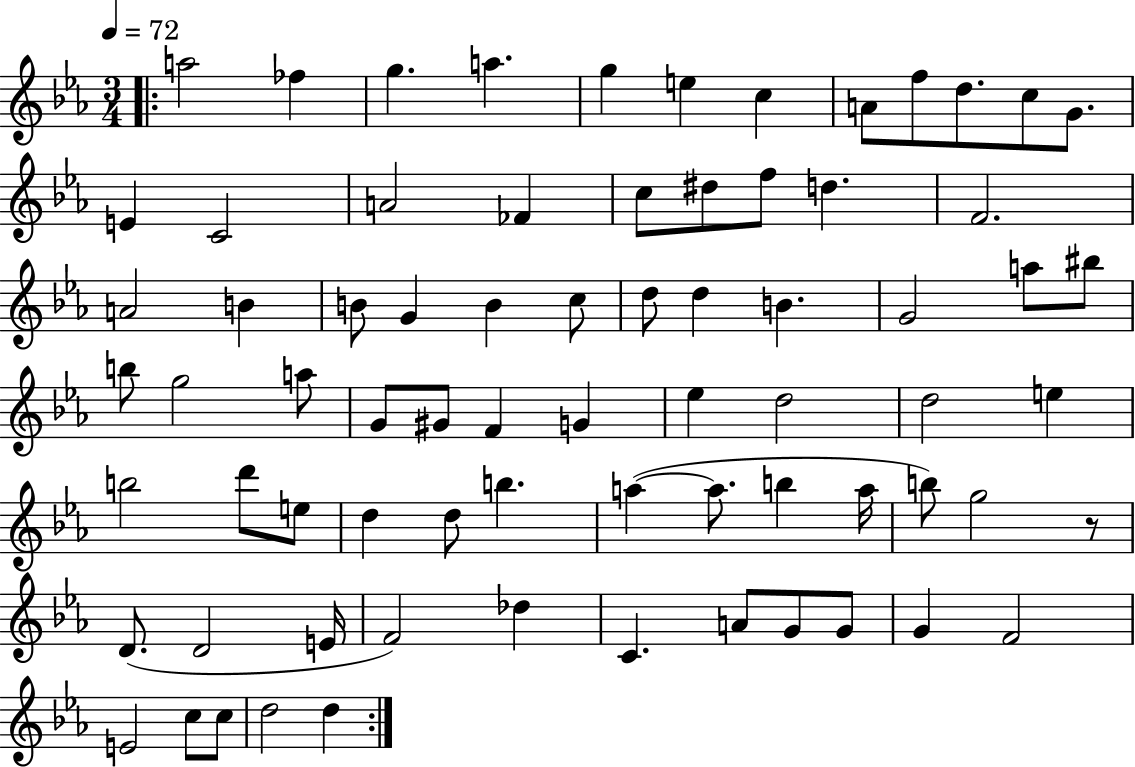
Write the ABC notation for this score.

X:1
T:
M:3/4
L:1/8
Q:1/4=72
K:Eb
|: =a4 _f2 | g3 =a3 | g2 =e2 c2 | =A f d3/2 c G3/2 |
=E2 C4 | =A4 _F2 | c ^d f =d3 | F6 |
=A4 =B2 | =B G2 =B2 c | d d2 =B3 | G4 =a ^b |
=b g4 =a | G ^G F2 =G2 | e2 d4 | d4 =e2 |
=b4 d' =e | d2 d =b3 | (=a2- =a3/2 =b2 =a/2 | =b) g4 z |
(D3/2 D4 =E/2 | F4) _d2 | C3 =A G G | G2 F4 |
=E4 c c | d4 d2 :|